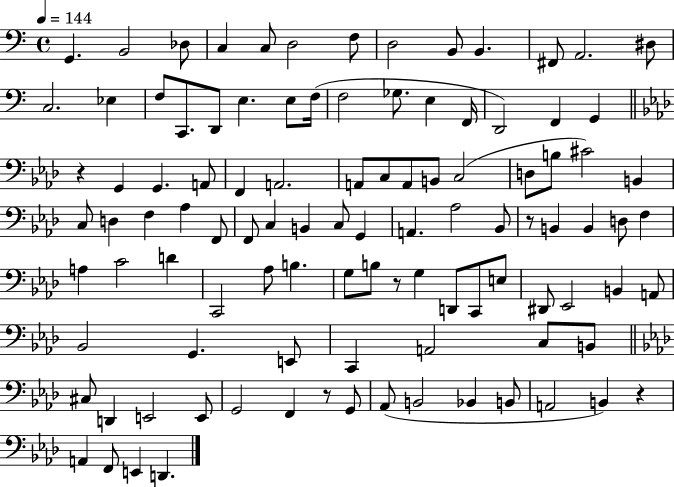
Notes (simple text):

G2/q. B2/h Db3/e C3/q C3/e D3/h F3/e D3/h B2/e B2/q. F#2/e A2/h. D#3/e C3/h. Eb3/q F3/e C2/e. D2/e E3/q. E3/e F3/s F3/h Gb3/e. E3/q F2/s D2/h F2/q G2/q R/q G2/q G2/q. A2/e F2/q A2/h. A2/e C3/e A2/e B2/e C3/h D3/e B3/e C#4/h B2/q C3/e D3/q F3/q Ab3/q F2/e F2/e C3/q B2/q C3/e G2/q A2/q. Ab3/h Bb2/e R/e B2/q B2/q D3/e F3/q A3/q C4/h D4/q C2/h Ab3/e B3/q. G3/e B3/e R/e G3/q D2/e C2/e E3/e D#2/e Eb2/h B2/q A2/e Bb2/h G2/q. E2/e C2/q A2/h C3/e B2/e C#3/e D2/q E2/h E2/e G2/h F2/q R/e G2/e Ab2/e B2/h Bb2/q B2/e A2/h B2/q R/q A2/q F2/e E2/q D2/q.